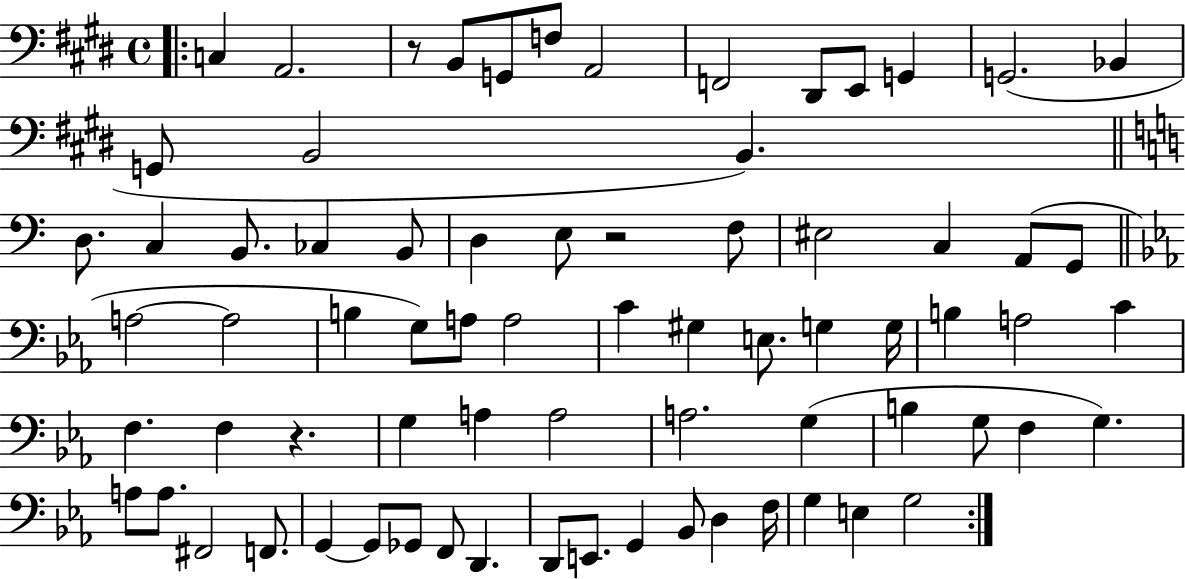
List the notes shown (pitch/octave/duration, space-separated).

C3/q A2/h. R/e B2/e G2/e F3/e A2/h F2/h D#2/e E2/e G2/q G2/h. Bb2/q G2/e B2/h B2/q. D3/e. C3/q B2/e. Cb3/q B2/e D3/q E3/e R/h F3/e E#3/h C3/q A2/e G2/e A3/h A3/h B3/q G3/e A3/e A3/h C4/q G#3/q E3/e. G3/q G3/s B3/q A3/h C4/q F3/q. F3/q R/q. G3/q A3/q A3/h A3/h. G3/q B3/q G3/e F3/q G3/q. A3/e A3/e. F#2/h F2/e. G2/q G2/e Gb2/e F2/e D2/q. D2/e E2/e. G2/q Bb2/e D3/q F3/s G3/q E3/q G3/h